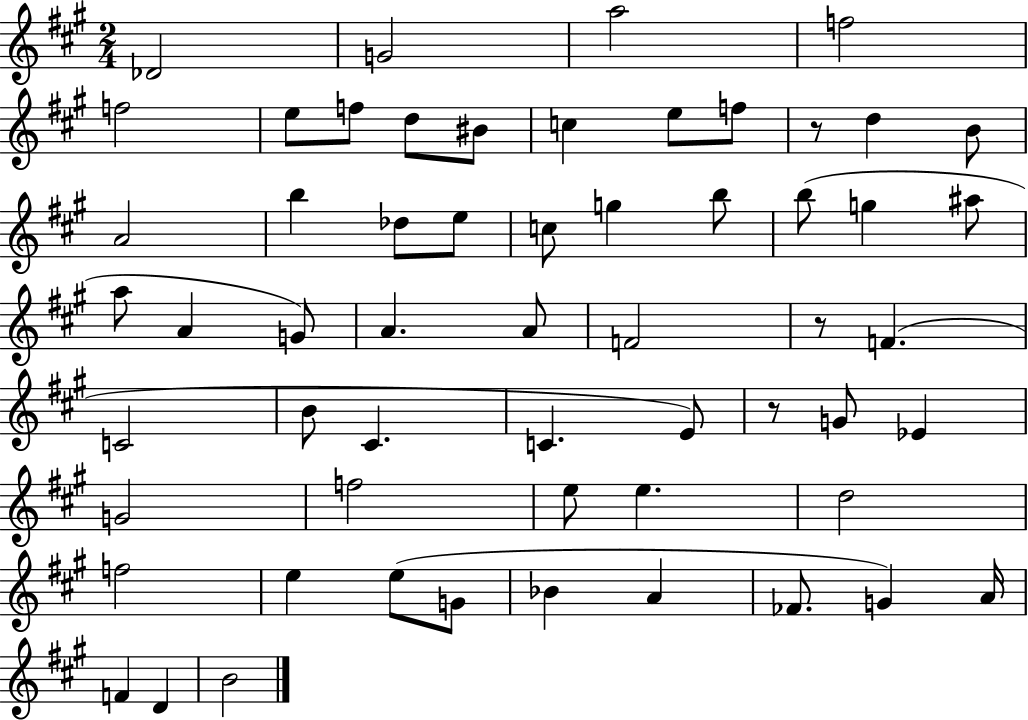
{
  \clef treble
  \numericTimeSignature
  \time 2/4
  \key a \major
  des'2 | g'2 | a''2 | f''2 | \break f''2 | e''8 f''8 d''8 bis'8 | c''4 e''8 f''8 | r8 d''4 b'8 | \break a'2 | b''4 des''8 e''8 | c''8 g''4 b''8 | b''8( g''4 ais''8 | \break a''8 a'4 g'8) | a'4. a'8 | f'2 | r8 f'4.( | \break c'2 | b'8 cis'4. | c'4. e'8) | r8 g'8 ees'4 | \break g'2 | f''2 | e''8 e''4. | d''2 | \break f''2 | e''4 e''8( g'8 | bes'4 a'4 | fes'8. g'4) a'16 | \break f'4 d'4 | b'2 | \bar "|."
}